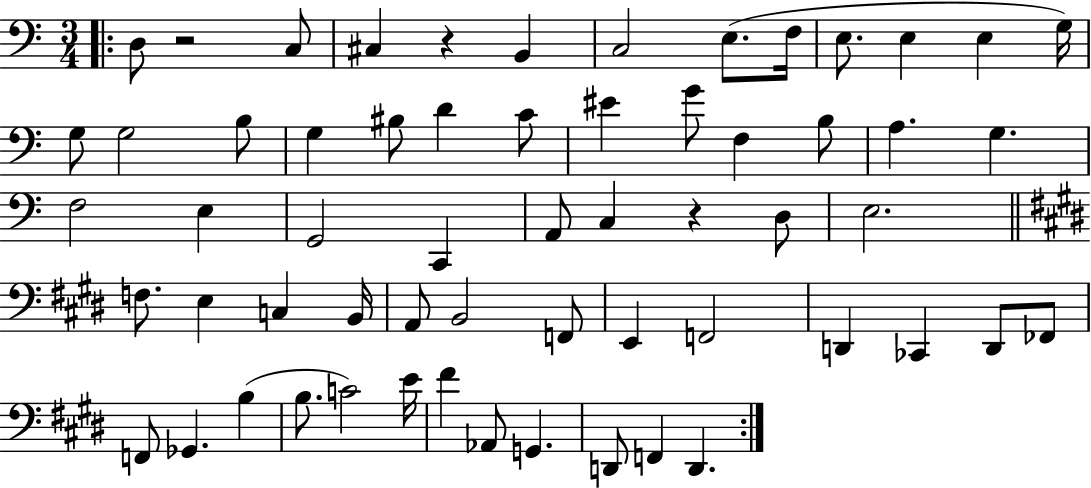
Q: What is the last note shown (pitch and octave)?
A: D2